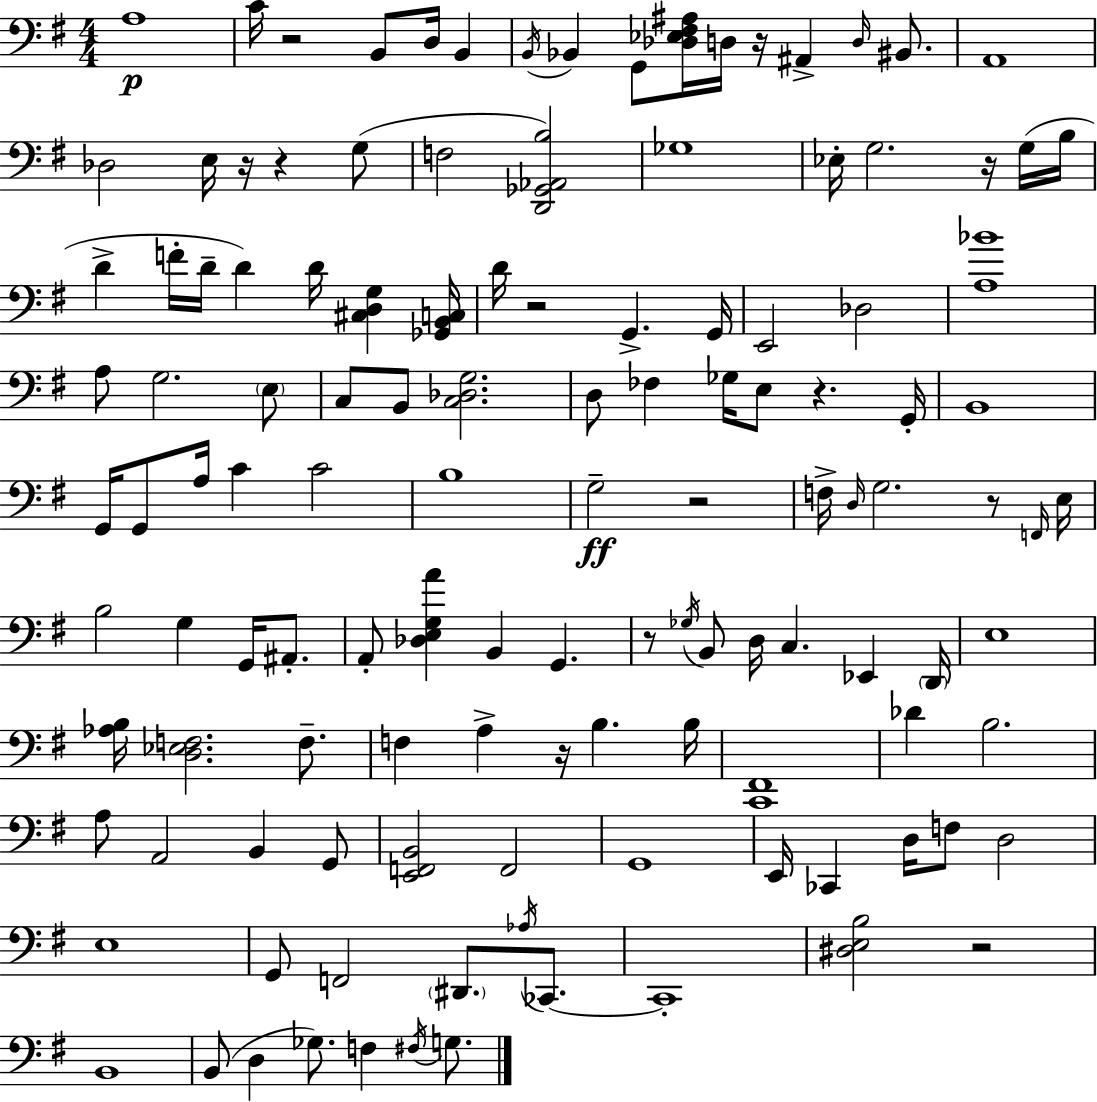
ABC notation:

X:1
T:
M:4/4
L:1/8
K:G clef=bass
!p!A,8 | C/2 z4 B,, D,/2 B,,2 | {/B,,/2} _B,,2 G,, [_D,_E,F,^A,]/2 =D,/2 z/2 !accent!^A,,2 {=D,/2} ^B,,3/2 | A,,8 |
_D,4 E,/2 z/2 z2 (G, | =F,4 [D,,_G,,_A,,B,]4) | _G,8 | ._E,/2 G,6 z/2 (G,/2 B,/2 |
!accent!D2 .=F/2 !tenuto!D/2 D2) D/2 [^C,D,G,]2 [_G,,B,,=C,]/2 | D/2 z4 !accent!G,,3 G,,/2 | E,,4 _D,4 | [A,_B]8 |
A, G,6 E, | C, B,, [C,_D,G,]6 | D, _F,2 _G,/2 E, z3 .=G,,/2 | B,,8 |
G,,/2 G,, A,/2 C2 C4 | B,8 | !ff!!tenuto!G,4 z4 | !accent!=F,/2 {D,/2} G,6 z {=F,,/2} E,/2 |
B,4 G,2 G,,/2 .^A,,3/2 | .A,, [_D,E,G,A]2 B,,2 G,,3 | z {/_G,/2} B,, D,/2 C,3 _E,,2 D,,/2 | E,8 |
[_A,B,]/2 [D,_E,=F,]6 !tenuto!=F,3/2 | =F,2 !accent!A,2 z/2 B,3 B,/2 | [C,,F,,]8 | _D2 B,6 |
A, A,,4 B,,2 G,, | [E,,=F,,B,,]4 =F,,4 | G,,8 | E,,/2 _C,,2 D,/2 =F, D,4 |
E,8 | G,, =F,,4 ^D,,3/2 {/_A,/2} _C,,3/2- | ._C,,8 | [^D,E,B,]4 z4 |
B,,8 | (B,, D,2 _G,3/2) =F,2 {/^F,/2} =G,3/2 |]